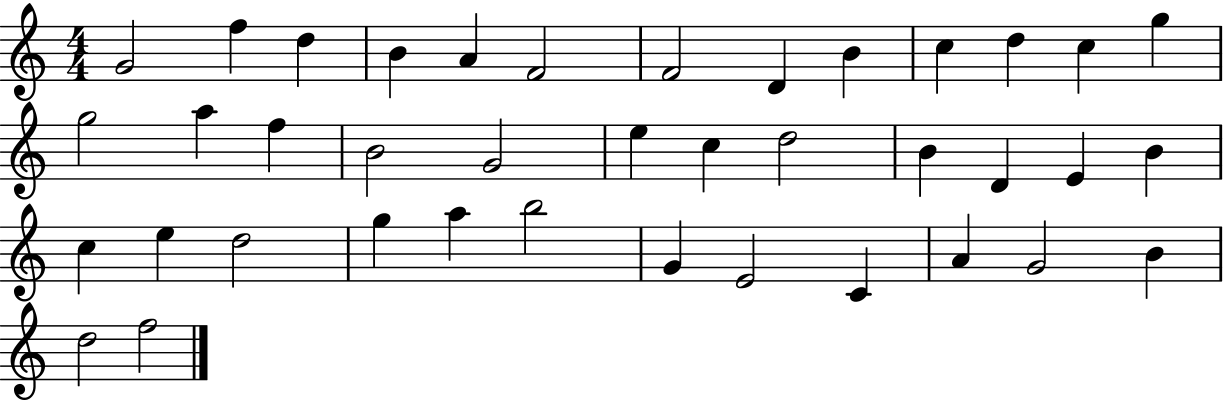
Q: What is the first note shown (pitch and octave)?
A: G4